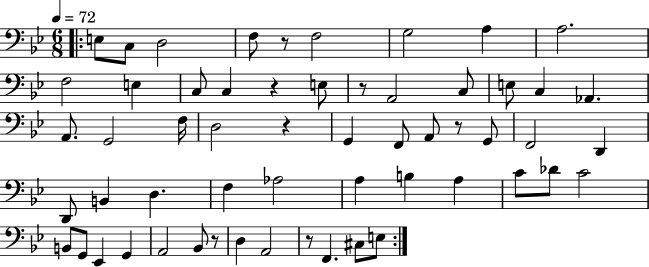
{
  \clef bass
  \numericTimeSignature
  \time 6/8
  \key bes \major
  \tempo 4 = 72
  \repeat volta 2 { \bar ".|:" e8 c8 d2 | f8 r8 f2 | g2 a4 | a2. | \break f2 e4 | c8 c4 r4 e8 | r8 a,2 c8 | e8 c4 aes,4. | \break a,8. g,2 f16 | d2 r4 | g,4 f,8 a,8 r8 g,8 | f,2 d,4 | \break d,8 b,4 d4. | f4 aes2 | a4 b4 a4 | c'8 des'8 c'2 | \break b,8 g,8 ees,4 g,4 | a,2 bes,8 r8 | d4 a,2 | r8 f,4. cis8 e8 | \break }
}